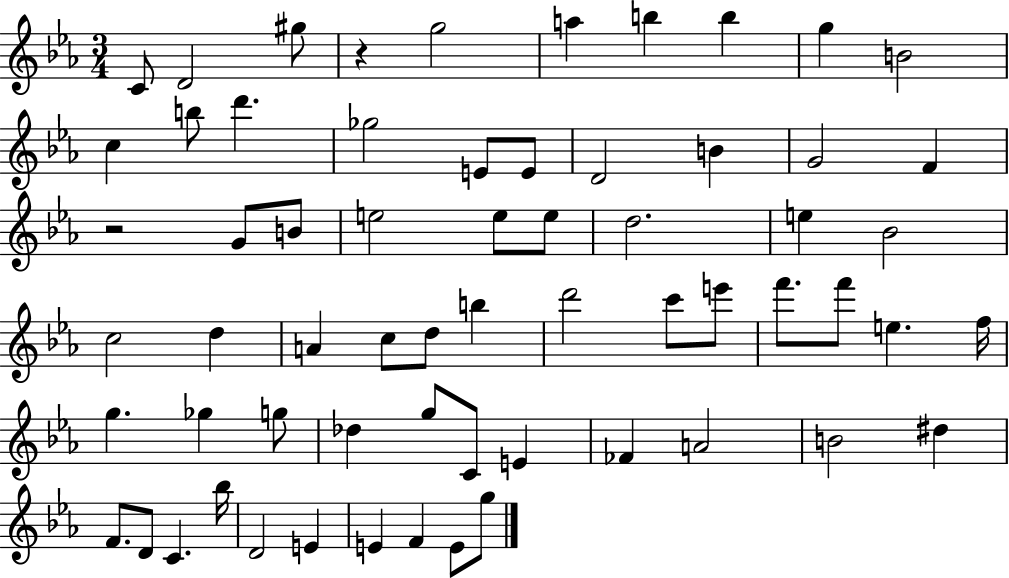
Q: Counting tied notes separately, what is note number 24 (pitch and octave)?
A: E5